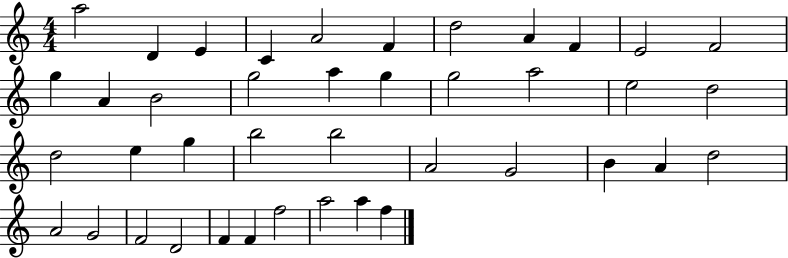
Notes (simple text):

A5/h D4/q E4/q C4/q A4/h F4/q D5/h A4/q F4/q E4/h F4/h G5/q A4/q B4/h G5/h A5/q G5/q G5/h A5/h E5/h D5/h D5/h E5/q G5/q B5/h B5/h A4/h G4/h B4/q A4/q D5/h A4/h G4/h F4/h D4/h F4/q F4/q F5/h A5/h A5/q F5/q